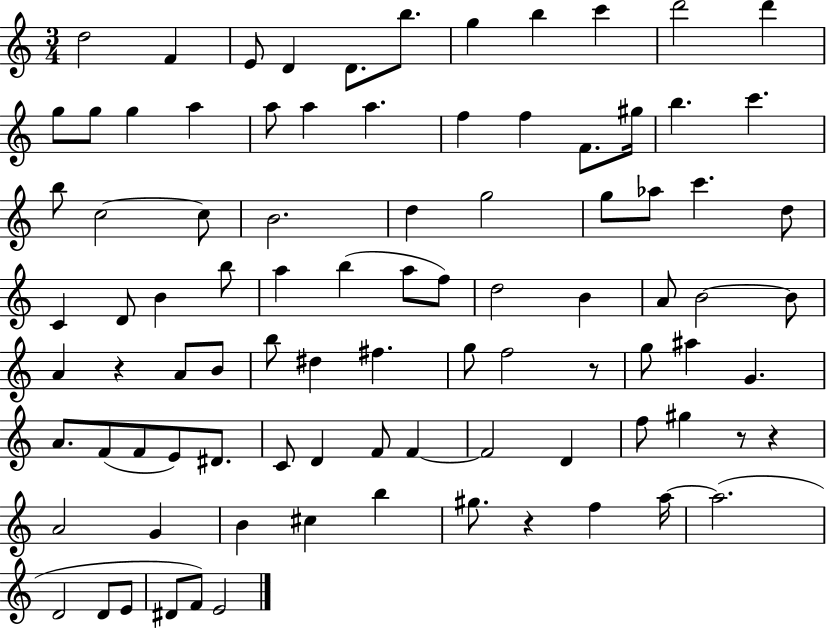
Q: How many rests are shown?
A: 5